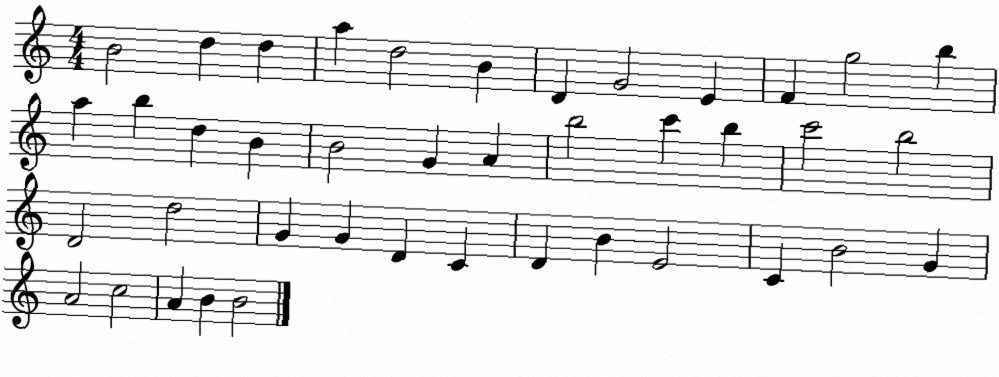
X:1
T:
M:4/4
L:1/8
K:C
B4 d2 d2 | a2 d4 B2 | D2 G4 E2 | F2 g4 b2 |
a2 b2 d2 B2 | B4 G2 A2 | b4 c'2 b2 | c'4 b4 |
D4 d4 | G2 G2 D2 C2 | D2 B2 E4 | C2 B4 G2 |
A4 c4 | A2 B2 B4 |]